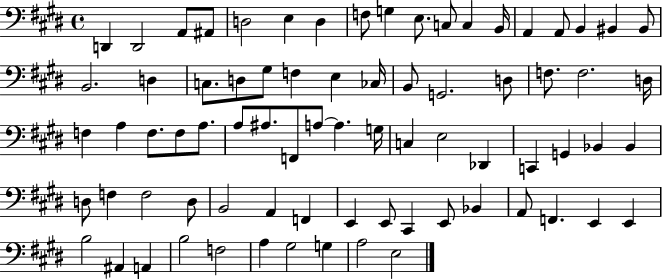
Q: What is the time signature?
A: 4/4